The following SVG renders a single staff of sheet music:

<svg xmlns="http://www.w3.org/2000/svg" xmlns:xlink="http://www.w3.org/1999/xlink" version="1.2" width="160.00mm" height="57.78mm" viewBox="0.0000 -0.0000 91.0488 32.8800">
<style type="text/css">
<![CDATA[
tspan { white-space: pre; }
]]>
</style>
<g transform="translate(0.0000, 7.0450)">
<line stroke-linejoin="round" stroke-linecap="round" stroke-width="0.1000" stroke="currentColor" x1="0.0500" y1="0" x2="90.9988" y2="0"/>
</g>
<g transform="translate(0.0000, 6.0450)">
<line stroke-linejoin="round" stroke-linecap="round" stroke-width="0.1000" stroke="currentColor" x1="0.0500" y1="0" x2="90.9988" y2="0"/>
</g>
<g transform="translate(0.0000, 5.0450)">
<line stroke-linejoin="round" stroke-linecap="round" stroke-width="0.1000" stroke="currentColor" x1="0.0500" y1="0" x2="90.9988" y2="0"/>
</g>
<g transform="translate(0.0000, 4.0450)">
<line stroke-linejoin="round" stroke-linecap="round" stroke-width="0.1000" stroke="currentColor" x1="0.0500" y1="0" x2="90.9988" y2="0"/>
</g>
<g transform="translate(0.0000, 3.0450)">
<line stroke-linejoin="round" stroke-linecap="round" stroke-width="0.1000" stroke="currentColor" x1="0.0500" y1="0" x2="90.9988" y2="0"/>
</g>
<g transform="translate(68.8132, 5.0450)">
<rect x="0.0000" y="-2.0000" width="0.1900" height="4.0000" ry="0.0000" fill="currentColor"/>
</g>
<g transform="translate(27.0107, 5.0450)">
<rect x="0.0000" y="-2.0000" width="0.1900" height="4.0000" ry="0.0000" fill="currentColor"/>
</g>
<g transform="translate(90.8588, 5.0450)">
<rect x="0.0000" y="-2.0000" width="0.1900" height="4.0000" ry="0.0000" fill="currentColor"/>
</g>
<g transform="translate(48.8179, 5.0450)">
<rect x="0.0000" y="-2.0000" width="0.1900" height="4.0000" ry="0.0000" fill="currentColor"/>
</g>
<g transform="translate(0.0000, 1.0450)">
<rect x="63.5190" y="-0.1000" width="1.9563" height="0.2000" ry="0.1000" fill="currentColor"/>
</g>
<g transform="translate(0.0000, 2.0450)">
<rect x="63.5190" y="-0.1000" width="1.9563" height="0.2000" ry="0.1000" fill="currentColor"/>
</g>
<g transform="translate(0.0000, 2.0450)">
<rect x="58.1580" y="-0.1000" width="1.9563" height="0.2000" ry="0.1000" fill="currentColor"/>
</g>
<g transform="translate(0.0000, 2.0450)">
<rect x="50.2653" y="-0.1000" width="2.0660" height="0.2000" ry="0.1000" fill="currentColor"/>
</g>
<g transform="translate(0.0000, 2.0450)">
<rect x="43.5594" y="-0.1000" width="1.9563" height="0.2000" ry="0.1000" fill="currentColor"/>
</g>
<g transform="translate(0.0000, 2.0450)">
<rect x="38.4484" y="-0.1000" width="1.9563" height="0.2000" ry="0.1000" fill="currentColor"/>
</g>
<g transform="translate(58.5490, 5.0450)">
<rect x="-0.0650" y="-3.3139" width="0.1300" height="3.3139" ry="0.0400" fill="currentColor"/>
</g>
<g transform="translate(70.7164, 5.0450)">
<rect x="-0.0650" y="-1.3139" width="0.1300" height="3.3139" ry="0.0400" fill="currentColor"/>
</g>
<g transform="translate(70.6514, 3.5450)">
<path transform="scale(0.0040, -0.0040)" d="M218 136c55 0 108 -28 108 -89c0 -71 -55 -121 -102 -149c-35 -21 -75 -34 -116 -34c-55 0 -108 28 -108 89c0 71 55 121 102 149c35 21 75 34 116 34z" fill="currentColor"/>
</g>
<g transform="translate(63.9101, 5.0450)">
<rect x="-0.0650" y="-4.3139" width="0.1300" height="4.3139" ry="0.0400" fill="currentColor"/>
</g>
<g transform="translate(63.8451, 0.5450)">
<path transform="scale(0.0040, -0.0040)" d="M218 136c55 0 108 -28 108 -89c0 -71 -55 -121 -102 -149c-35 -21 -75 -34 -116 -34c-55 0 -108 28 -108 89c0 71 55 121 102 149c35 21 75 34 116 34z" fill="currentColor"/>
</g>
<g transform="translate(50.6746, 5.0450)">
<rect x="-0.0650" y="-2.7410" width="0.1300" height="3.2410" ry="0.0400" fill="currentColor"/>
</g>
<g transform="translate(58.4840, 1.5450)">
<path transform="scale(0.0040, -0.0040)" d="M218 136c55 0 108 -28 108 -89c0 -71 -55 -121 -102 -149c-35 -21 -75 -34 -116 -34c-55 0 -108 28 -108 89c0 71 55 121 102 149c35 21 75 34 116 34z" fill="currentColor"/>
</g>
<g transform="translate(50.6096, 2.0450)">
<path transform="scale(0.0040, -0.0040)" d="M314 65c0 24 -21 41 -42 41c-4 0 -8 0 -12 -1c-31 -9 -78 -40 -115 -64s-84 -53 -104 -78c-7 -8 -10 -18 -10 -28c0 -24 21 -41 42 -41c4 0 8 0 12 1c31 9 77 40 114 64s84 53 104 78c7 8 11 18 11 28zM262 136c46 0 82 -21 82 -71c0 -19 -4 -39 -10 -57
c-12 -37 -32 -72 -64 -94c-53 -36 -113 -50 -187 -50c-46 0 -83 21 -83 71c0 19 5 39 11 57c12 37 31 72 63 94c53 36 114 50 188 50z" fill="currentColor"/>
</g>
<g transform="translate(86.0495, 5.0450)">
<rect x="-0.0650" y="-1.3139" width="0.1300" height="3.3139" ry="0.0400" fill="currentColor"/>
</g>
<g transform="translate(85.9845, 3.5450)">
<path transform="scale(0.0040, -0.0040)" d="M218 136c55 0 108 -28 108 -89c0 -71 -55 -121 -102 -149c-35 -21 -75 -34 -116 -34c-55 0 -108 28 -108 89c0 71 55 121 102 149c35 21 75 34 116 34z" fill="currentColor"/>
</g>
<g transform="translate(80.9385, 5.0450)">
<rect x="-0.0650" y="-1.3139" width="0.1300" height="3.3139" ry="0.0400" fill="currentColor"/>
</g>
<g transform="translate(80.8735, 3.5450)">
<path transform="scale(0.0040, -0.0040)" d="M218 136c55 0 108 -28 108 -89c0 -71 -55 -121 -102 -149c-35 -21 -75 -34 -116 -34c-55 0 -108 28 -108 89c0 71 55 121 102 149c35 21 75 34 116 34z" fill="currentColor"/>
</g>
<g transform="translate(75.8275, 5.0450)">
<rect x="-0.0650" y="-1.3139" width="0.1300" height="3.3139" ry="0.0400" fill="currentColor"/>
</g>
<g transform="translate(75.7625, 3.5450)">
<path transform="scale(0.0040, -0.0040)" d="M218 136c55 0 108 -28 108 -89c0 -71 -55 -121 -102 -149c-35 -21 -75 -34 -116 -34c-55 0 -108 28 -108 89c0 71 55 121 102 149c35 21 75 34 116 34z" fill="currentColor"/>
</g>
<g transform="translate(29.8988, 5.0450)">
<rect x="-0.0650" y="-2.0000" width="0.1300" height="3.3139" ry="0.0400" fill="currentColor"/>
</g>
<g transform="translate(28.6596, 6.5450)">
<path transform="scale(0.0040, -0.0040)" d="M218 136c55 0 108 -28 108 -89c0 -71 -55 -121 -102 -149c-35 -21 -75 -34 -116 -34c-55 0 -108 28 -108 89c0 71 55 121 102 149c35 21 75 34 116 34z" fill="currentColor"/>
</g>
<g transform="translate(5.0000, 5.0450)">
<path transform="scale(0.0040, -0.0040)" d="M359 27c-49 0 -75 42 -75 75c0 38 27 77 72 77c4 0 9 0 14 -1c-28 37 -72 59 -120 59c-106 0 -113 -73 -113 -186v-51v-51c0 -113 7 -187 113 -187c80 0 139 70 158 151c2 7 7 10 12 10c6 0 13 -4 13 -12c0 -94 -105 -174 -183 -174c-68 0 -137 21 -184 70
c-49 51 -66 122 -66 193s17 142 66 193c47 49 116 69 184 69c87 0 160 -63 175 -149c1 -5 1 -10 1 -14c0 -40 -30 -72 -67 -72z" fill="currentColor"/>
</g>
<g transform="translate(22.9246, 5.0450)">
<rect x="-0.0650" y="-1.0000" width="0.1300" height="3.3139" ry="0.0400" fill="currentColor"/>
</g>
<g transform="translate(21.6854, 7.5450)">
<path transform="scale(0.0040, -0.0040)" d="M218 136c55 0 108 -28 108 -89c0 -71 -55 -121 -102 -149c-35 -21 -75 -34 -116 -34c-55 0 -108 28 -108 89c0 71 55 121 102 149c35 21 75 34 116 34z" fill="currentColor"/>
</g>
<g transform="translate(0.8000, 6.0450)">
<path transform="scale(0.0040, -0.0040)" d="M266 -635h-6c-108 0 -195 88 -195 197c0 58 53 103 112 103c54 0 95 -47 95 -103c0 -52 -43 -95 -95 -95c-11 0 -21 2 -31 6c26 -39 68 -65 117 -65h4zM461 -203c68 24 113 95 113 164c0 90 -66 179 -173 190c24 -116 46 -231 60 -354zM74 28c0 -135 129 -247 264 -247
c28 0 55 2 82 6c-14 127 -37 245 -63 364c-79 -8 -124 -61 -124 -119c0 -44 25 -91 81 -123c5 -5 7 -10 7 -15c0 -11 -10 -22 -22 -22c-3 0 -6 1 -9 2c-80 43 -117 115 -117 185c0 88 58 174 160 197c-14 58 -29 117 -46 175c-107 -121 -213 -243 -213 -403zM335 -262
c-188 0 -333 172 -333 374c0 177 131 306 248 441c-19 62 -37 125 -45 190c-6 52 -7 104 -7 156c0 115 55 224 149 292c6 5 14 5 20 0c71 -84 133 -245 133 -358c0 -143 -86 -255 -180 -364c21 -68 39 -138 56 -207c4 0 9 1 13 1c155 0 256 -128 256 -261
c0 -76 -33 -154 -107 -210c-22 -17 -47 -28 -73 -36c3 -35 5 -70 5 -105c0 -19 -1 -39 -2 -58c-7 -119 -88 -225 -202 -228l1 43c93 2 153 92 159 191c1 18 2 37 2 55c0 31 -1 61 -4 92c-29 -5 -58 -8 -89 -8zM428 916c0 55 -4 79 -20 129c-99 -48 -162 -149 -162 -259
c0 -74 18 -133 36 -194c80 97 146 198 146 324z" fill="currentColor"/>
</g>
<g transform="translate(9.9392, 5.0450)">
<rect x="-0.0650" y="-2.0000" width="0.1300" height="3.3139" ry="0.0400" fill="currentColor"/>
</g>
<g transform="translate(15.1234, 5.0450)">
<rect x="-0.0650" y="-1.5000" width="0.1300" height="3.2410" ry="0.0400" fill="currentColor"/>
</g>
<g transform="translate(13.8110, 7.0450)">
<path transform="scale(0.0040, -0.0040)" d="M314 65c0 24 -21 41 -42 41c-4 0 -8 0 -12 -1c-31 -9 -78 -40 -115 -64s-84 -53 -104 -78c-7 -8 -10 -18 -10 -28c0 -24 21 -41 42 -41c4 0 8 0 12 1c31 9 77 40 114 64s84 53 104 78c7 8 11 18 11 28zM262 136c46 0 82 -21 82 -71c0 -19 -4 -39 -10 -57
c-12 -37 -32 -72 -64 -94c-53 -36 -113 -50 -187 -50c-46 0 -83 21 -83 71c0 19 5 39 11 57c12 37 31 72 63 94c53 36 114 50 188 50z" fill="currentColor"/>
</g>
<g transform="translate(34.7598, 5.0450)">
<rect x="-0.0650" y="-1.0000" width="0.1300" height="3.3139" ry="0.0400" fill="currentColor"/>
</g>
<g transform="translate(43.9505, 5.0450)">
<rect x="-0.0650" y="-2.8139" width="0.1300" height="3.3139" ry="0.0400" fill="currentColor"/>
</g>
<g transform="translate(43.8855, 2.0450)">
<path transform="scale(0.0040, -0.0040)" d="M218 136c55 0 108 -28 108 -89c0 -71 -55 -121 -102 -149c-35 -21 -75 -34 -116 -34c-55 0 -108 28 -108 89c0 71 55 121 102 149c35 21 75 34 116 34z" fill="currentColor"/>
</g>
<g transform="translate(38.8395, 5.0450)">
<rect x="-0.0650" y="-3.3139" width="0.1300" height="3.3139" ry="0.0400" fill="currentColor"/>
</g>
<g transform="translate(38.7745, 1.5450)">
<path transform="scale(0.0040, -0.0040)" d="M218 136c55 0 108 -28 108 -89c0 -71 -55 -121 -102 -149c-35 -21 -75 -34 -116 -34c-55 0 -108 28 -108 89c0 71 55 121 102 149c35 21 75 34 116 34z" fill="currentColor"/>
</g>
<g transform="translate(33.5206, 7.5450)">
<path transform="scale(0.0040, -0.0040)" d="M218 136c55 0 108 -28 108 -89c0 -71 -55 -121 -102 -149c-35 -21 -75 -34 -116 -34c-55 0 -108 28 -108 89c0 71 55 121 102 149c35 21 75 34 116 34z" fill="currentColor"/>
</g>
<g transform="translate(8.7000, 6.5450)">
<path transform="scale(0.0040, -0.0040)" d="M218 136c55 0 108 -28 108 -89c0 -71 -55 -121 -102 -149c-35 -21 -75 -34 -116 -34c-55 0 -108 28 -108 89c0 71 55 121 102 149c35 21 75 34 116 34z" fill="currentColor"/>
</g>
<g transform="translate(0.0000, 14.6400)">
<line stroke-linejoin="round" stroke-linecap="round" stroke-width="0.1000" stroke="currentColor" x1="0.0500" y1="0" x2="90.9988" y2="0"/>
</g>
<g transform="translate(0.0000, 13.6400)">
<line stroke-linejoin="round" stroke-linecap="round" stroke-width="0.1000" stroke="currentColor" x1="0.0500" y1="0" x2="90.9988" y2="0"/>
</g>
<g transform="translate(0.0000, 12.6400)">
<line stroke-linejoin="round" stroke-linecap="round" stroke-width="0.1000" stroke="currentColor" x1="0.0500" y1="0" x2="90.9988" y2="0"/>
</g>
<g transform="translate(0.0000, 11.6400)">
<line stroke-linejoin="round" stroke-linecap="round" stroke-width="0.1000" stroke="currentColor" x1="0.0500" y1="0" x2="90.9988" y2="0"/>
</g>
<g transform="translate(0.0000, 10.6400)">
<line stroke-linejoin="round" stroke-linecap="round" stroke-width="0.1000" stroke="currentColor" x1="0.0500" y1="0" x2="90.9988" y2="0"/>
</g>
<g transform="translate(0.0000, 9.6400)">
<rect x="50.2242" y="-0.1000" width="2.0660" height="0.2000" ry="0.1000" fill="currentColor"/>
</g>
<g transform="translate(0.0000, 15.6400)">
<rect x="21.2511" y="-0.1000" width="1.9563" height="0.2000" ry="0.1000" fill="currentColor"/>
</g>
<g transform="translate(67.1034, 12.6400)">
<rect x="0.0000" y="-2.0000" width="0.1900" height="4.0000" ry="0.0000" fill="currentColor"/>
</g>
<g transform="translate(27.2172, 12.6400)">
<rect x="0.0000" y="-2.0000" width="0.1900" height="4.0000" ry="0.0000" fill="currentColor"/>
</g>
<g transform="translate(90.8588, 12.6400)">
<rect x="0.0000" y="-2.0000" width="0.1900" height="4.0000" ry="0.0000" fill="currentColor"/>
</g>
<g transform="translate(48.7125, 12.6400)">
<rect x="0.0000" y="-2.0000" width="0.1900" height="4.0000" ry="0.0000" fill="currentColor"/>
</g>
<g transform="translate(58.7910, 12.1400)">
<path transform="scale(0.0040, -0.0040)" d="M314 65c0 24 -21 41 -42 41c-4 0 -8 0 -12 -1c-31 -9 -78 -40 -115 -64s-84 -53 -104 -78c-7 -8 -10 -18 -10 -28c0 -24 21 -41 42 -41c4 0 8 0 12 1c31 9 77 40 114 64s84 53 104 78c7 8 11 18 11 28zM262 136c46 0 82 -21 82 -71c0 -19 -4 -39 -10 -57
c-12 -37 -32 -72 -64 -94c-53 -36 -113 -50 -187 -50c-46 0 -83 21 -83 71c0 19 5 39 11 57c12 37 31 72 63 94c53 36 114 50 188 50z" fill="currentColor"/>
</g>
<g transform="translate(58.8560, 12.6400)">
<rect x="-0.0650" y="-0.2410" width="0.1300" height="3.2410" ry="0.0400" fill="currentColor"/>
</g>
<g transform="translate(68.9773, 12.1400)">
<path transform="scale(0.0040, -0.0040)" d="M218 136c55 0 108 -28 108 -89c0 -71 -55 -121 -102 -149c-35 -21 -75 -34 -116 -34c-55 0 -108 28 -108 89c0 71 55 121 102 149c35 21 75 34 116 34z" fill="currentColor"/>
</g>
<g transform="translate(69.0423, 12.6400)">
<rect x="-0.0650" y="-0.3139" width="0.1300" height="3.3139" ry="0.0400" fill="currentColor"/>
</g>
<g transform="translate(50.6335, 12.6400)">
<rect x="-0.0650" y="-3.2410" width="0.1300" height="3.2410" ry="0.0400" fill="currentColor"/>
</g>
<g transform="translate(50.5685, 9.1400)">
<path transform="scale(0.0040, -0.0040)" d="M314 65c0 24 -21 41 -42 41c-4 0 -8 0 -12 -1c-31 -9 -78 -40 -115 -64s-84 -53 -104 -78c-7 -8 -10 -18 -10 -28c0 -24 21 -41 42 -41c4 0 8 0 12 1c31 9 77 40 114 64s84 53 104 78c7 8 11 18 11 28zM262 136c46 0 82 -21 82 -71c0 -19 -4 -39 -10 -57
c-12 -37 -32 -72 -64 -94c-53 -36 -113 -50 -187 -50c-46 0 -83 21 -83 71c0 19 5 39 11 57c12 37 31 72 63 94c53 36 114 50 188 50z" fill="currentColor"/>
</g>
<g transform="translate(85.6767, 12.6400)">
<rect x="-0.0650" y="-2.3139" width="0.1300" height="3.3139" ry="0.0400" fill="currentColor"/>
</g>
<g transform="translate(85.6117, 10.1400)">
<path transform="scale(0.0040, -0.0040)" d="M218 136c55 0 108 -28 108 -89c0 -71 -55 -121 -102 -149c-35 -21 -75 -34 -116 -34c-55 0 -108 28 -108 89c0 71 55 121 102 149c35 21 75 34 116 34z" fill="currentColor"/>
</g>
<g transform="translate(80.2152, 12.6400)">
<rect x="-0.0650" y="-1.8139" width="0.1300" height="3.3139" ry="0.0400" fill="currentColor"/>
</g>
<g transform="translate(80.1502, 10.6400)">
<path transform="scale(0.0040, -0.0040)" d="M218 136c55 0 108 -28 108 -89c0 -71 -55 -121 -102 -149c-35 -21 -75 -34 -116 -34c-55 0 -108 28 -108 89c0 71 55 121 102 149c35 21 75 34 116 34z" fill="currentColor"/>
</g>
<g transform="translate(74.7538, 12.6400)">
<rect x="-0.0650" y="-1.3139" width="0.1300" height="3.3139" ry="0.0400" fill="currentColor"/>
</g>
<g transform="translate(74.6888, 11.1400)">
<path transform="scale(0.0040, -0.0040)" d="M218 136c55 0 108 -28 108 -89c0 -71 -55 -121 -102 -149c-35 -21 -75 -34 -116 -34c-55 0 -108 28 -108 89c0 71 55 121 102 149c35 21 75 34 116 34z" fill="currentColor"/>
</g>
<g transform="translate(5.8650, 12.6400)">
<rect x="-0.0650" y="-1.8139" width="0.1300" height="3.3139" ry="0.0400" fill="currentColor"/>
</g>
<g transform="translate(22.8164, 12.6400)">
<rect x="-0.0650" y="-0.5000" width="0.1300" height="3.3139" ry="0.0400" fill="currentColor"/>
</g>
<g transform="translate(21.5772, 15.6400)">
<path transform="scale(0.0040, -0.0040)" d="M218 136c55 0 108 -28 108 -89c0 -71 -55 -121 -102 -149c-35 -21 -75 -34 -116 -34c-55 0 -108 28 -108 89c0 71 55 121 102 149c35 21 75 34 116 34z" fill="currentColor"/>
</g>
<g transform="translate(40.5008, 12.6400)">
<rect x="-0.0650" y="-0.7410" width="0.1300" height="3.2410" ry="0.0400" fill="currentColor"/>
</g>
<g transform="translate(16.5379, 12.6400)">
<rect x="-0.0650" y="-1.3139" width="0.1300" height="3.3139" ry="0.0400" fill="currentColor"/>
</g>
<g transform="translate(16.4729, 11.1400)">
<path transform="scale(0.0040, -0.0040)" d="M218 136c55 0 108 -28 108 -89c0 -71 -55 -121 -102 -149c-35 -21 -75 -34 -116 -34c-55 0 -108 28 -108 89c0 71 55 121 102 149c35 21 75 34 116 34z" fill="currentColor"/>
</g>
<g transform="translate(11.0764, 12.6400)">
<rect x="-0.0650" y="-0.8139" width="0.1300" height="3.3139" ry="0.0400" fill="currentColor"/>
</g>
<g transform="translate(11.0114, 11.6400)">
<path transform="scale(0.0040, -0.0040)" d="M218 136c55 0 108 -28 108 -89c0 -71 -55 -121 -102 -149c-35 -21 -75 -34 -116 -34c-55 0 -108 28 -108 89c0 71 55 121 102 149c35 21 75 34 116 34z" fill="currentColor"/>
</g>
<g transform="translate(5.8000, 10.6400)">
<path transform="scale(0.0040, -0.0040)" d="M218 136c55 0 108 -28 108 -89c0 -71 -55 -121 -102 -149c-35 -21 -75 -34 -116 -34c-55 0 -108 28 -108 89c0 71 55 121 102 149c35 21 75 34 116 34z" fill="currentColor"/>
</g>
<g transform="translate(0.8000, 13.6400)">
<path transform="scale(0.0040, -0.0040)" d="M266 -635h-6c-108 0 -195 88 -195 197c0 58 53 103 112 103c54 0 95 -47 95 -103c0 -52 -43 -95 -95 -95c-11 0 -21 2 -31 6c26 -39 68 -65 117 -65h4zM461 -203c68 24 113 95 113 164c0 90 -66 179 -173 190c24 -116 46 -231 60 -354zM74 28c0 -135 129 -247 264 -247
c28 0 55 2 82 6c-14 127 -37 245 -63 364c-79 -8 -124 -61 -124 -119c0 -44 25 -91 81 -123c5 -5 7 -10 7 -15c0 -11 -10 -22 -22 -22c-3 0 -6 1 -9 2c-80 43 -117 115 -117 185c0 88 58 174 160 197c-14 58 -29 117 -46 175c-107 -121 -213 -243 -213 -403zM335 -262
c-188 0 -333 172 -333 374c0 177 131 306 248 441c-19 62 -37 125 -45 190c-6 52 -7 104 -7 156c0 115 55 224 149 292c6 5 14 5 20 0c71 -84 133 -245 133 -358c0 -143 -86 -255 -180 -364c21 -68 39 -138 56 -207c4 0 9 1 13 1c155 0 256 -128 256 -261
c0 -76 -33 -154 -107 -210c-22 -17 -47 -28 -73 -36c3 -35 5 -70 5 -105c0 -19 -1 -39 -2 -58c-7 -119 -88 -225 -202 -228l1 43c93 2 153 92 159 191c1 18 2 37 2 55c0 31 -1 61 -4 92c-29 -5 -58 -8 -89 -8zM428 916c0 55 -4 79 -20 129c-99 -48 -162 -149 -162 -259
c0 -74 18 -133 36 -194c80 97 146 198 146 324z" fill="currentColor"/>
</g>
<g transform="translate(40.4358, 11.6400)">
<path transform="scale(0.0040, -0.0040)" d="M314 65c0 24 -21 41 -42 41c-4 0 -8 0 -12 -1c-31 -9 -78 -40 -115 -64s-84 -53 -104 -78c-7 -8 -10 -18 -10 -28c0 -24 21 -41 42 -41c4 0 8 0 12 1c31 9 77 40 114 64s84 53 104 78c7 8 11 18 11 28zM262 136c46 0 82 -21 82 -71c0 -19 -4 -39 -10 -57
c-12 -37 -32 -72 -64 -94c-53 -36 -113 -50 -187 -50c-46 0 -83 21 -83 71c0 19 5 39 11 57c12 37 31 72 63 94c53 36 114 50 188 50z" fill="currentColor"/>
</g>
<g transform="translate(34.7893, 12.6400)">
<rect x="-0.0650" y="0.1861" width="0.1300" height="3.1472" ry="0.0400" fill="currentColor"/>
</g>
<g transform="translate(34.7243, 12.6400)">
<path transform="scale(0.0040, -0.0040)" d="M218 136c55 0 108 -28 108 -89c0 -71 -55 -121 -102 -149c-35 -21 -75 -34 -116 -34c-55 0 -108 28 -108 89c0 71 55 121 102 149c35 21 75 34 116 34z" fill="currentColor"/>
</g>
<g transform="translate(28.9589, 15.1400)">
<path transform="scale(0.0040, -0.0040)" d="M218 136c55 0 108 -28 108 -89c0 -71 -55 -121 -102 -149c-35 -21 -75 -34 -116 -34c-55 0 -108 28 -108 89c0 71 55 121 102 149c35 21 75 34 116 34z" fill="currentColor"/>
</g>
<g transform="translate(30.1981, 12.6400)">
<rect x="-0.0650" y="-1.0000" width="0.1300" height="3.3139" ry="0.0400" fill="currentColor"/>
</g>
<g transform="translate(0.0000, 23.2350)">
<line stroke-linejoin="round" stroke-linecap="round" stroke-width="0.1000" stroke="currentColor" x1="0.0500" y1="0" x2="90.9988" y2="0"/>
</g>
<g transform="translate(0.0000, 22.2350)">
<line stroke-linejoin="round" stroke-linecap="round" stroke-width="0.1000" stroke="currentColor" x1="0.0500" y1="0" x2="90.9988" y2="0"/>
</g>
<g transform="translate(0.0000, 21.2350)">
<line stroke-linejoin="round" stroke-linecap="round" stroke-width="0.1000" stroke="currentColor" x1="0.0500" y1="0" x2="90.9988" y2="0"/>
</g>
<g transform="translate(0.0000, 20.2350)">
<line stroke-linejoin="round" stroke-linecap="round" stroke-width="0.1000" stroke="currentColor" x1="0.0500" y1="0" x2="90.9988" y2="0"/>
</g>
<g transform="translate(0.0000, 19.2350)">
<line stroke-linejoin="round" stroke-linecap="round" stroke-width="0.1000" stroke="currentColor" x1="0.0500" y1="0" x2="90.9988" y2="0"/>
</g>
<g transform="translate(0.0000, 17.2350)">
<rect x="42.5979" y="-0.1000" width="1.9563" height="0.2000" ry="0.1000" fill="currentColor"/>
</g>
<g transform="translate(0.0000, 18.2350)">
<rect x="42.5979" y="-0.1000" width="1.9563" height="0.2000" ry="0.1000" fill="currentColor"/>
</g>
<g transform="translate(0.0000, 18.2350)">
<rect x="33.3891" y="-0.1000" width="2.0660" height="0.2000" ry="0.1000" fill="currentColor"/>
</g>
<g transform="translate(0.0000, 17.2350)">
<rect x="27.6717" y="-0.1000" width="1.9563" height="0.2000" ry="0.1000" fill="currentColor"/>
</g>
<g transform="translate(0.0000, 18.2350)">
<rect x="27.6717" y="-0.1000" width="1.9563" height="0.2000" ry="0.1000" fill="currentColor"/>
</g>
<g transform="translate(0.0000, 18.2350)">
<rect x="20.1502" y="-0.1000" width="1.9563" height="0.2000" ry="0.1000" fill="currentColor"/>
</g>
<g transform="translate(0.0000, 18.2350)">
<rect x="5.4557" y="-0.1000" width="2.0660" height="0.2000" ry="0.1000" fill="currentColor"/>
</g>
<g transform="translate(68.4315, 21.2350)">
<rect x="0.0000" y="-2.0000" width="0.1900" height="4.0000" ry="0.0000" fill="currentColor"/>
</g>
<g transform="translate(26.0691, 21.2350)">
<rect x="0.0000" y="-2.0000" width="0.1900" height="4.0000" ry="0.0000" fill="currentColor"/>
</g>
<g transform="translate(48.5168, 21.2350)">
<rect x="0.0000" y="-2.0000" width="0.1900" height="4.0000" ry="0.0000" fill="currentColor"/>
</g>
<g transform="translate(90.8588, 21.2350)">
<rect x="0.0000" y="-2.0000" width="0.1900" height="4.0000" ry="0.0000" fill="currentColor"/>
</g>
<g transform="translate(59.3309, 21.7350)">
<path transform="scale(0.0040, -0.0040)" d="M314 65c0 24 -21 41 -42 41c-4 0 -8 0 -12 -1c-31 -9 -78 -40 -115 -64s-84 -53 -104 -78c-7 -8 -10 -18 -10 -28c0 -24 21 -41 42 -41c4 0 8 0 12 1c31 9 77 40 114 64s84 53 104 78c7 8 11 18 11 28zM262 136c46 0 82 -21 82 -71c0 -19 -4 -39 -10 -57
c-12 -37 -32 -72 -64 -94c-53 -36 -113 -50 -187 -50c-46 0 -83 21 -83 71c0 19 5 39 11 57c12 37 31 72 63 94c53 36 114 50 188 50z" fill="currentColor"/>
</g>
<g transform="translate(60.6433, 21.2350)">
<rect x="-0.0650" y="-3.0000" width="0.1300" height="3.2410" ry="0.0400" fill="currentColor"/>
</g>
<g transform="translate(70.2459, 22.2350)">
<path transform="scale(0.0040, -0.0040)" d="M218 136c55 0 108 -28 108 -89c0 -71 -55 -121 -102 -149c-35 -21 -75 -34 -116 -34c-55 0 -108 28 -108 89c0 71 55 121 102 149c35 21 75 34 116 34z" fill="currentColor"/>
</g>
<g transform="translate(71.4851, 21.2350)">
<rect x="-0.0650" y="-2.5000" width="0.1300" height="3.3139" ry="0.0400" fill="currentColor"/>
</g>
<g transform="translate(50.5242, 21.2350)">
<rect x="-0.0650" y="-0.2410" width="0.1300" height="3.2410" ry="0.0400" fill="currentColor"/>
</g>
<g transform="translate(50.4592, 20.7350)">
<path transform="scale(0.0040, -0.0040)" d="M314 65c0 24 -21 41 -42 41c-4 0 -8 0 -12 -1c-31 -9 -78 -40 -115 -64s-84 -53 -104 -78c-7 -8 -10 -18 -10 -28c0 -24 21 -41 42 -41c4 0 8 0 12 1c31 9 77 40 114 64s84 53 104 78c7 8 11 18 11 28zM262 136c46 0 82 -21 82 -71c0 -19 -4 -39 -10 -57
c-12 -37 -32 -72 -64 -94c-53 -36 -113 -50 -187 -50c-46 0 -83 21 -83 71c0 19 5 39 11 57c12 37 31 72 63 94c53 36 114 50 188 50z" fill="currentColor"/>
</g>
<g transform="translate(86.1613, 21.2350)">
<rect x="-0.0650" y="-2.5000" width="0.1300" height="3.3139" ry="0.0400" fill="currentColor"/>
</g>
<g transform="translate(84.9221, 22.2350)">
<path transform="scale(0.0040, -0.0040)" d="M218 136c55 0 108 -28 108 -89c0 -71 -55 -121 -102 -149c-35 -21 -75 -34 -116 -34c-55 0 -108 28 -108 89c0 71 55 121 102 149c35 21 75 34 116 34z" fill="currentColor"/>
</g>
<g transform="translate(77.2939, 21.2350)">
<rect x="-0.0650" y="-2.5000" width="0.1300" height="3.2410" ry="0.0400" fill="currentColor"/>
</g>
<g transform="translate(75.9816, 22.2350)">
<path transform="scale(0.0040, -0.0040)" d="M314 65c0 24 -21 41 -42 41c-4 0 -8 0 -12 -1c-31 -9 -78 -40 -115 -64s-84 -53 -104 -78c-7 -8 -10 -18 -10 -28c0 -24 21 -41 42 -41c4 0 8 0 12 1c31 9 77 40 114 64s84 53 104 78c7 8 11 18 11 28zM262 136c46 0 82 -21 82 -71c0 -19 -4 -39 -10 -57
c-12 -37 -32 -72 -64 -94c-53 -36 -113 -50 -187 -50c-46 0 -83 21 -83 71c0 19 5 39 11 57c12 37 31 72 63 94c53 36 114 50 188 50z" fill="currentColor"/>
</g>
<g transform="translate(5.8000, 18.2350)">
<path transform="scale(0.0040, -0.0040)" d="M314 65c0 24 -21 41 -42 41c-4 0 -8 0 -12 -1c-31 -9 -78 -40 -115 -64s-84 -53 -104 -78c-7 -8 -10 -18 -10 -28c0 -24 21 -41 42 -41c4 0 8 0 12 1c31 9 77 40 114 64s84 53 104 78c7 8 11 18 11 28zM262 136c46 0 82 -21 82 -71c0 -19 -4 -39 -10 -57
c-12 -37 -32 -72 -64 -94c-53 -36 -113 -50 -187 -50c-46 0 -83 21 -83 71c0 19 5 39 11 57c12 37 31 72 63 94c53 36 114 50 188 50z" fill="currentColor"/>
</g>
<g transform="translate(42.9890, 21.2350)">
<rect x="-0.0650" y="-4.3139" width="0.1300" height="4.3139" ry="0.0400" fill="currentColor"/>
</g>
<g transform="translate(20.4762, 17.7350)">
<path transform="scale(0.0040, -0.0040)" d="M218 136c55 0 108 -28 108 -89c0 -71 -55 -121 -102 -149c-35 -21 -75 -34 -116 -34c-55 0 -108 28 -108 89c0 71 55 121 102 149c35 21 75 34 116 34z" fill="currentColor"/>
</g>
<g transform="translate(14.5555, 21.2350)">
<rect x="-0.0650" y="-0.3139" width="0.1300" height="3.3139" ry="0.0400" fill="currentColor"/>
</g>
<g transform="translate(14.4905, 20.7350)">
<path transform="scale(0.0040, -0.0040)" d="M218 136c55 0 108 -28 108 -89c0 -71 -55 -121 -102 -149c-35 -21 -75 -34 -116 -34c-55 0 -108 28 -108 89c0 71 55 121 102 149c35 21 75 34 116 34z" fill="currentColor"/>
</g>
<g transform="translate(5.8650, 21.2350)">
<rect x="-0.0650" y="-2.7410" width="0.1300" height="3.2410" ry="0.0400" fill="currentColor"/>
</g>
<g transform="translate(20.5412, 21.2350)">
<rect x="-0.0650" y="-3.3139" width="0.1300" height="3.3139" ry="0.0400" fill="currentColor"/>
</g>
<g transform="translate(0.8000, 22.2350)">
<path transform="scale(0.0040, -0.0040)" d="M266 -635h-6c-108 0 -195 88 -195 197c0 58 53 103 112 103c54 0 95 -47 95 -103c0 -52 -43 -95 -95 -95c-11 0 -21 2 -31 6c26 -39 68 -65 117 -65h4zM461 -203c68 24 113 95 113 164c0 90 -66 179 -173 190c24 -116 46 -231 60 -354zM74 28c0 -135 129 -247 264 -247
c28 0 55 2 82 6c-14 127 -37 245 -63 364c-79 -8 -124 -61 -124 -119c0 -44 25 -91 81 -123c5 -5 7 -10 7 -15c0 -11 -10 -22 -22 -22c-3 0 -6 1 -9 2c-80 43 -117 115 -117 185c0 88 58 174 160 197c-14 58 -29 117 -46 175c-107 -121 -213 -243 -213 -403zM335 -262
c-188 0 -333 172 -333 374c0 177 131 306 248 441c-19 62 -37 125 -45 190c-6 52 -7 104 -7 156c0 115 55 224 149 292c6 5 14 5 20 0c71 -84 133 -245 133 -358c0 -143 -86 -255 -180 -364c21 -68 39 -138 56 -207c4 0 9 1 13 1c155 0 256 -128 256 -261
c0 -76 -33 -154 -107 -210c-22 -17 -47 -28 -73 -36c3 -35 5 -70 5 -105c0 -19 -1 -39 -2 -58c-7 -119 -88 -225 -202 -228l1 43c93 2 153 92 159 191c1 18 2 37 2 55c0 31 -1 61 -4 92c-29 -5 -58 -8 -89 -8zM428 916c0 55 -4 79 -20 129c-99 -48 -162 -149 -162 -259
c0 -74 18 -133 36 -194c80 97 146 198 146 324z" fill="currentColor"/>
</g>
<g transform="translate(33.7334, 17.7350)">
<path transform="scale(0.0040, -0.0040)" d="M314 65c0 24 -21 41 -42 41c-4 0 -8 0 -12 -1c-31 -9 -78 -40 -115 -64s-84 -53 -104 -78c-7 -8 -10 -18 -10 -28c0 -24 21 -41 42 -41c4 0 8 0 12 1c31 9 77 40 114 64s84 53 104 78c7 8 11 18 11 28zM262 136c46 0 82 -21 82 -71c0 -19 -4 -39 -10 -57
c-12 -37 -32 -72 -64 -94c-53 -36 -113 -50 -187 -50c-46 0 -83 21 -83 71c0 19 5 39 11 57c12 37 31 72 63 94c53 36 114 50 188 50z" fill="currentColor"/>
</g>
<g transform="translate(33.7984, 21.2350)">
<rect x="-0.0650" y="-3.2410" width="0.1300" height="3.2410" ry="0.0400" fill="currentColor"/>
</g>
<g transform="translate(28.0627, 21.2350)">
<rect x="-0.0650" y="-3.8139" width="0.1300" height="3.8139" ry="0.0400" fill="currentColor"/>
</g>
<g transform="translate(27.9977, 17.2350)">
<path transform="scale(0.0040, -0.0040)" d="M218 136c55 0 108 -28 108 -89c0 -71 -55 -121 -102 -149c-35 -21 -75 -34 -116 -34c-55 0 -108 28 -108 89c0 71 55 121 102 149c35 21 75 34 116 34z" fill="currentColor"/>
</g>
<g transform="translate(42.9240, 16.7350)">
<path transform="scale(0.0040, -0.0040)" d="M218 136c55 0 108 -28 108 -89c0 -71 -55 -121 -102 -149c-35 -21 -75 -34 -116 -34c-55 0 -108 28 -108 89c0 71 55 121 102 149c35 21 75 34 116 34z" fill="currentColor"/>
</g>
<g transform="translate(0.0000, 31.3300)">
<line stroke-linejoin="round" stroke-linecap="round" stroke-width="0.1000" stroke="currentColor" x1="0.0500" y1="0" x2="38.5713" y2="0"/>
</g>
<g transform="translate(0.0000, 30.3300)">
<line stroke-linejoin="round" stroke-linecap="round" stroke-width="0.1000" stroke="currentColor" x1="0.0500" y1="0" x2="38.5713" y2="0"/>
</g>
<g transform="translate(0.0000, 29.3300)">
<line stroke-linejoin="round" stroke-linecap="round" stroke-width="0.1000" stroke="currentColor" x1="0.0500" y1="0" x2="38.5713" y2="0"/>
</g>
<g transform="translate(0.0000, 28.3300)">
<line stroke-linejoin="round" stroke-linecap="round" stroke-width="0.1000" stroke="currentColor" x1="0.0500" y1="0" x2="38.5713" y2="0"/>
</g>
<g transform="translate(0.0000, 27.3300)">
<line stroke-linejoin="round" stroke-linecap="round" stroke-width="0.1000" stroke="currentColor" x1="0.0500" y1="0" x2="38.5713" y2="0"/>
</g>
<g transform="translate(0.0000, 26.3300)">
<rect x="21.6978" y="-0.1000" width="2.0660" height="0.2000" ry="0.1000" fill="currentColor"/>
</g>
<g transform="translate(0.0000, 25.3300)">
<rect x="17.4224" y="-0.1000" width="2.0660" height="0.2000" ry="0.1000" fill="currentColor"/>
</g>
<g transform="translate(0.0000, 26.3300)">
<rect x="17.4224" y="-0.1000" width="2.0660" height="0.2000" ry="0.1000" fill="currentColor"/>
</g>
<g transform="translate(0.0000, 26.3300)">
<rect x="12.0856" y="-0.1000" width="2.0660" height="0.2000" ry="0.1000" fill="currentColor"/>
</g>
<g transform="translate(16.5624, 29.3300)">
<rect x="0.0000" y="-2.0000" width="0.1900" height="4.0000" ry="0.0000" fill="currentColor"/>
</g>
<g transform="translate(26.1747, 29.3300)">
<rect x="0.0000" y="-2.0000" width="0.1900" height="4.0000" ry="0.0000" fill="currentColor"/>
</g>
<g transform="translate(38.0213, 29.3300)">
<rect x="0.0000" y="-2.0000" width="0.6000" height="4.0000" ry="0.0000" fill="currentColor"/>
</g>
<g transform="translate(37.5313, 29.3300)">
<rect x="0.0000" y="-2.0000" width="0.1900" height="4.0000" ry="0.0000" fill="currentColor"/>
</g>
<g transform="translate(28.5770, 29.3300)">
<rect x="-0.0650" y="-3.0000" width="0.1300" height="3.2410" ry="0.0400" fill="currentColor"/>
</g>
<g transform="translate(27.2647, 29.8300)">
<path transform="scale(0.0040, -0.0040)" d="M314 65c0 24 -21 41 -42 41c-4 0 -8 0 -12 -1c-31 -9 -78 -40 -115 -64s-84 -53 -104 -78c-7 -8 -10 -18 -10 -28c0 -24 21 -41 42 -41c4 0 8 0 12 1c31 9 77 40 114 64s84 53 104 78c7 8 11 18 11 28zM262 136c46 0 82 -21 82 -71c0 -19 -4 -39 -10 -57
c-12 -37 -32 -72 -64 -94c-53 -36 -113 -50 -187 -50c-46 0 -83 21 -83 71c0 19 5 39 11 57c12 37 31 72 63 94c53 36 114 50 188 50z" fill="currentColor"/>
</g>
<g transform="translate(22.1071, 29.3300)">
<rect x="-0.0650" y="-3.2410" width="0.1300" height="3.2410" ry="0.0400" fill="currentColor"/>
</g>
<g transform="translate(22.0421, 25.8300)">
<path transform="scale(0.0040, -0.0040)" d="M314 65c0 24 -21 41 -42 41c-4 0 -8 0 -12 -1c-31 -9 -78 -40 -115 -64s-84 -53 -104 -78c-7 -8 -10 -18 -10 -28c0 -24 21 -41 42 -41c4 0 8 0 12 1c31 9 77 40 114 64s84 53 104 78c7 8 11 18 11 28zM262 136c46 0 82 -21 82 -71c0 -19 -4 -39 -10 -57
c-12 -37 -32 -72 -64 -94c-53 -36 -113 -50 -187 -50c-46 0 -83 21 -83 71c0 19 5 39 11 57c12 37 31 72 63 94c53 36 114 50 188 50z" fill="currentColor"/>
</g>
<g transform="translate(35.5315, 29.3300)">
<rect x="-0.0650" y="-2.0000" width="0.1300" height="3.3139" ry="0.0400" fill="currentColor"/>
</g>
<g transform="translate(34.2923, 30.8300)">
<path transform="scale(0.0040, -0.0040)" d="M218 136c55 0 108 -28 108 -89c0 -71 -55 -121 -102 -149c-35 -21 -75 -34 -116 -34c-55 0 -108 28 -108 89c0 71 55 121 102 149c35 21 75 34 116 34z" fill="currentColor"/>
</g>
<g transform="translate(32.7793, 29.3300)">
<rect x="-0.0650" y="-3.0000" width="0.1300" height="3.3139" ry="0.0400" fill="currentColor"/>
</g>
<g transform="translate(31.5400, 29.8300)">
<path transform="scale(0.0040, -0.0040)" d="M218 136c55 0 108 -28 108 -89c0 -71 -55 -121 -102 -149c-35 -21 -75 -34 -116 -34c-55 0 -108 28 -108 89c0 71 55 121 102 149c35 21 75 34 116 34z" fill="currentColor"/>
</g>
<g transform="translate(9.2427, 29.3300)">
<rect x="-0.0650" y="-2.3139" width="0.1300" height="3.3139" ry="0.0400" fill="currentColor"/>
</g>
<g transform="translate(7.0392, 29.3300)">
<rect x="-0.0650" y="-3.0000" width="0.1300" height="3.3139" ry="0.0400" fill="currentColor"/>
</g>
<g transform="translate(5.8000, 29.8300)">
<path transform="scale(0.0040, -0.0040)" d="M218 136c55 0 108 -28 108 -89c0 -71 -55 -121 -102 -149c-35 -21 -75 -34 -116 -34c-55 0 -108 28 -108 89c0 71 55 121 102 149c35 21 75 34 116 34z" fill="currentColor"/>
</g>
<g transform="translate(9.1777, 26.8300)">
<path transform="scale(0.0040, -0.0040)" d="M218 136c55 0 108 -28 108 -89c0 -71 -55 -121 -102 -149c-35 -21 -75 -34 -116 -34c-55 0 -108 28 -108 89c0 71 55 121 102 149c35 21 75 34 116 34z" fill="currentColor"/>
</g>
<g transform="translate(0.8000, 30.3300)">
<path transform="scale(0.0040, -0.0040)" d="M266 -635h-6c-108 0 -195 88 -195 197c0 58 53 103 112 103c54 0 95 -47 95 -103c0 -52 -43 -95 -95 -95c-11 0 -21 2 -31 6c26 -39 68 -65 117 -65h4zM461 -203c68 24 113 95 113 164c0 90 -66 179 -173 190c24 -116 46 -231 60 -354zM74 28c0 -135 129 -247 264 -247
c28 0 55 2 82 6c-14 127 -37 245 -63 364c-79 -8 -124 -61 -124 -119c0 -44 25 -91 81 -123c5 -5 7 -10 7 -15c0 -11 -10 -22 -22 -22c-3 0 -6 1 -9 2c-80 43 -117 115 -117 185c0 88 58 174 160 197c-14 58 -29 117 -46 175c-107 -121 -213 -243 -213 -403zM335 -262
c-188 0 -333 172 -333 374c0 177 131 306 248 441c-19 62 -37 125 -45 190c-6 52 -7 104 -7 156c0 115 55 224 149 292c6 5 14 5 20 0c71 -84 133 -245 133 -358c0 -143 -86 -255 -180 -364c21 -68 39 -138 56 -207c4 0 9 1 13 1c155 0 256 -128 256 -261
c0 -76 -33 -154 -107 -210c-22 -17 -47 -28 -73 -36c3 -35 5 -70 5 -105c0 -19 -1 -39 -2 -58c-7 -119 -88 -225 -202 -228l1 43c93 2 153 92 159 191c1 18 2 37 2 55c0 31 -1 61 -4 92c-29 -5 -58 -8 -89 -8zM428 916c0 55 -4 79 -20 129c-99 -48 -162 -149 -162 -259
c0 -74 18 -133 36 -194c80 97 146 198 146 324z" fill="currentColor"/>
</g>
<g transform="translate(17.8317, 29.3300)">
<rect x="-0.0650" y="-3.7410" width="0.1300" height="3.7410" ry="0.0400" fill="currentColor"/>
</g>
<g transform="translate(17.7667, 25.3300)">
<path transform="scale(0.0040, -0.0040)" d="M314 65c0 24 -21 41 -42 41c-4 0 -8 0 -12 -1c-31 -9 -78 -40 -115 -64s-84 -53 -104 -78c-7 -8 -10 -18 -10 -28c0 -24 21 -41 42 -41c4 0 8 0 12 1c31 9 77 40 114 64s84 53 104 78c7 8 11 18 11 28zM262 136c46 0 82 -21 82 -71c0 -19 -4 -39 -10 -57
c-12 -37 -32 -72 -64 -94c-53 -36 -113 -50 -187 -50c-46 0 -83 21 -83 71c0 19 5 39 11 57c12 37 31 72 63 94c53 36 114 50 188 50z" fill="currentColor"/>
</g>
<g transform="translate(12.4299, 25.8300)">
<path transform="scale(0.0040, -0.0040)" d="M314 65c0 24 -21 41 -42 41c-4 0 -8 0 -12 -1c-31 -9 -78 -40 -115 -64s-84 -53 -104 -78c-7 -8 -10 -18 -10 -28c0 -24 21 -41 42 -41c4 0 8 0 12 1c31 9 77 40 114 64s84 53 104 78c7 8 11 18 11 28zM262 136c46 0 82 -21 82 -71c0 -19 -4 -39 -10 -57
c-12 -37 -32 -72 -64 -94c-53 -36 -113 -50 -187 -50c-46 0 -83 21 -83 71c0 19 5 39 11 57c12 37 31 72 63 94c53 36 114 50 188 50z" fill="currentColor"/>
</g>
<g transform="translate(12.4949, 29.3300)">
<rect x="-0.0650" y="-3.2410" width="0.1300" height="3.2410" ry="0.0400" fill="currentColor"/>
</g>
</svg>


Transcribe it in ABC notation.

X:1
T:
M:C
L:1/8
K:C
F2 E4 D2 | F2 D2 b2 a2 | a4 b2 d'2 | e2 e2 e2 e2 |
f2 d2 e2 C2 | D2 B2 d4 | b4 c4 | c2 e2 f2 g2 |
a4 c2 b2 | c'2 b4 d'2 | c4 A4 | G2 G4 G2 |
A2 g2 b4 | c'4 b4 | A4 A2 F2 |]